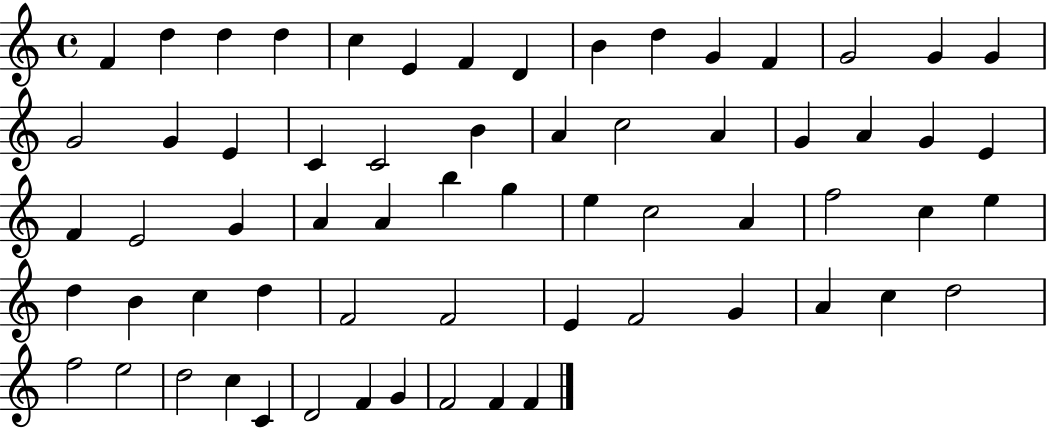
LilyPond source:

{
  \clef treble
  \time 4/4
  \defaultTimeSignature
  \key c \major
  f'4 d''4 d''4 d''4 | c''4 e'4 f'4 d'4 | b'4 d''4 g'4 f'4 | g'2 g'4 g'4 | \break g'2 g'4 e'4 | c'4 c'2 b'4 | a'4 c''2 a'4 | g'4 a'4 g'4 e'4 | \break f'4 e'2 g'4 | a'4 a'4 b''4 g''4 | e''4 c''2 a'4 | f''2 c''4 e''4 | \break d''4 b'4 c''4 d''4 | f'2 f'2 | e'4 f'2 g'4 | a'4 c''4 d''2 | \break f''2 e''2 | d''2 c''4 c'4 | d'2 f'4 g'4 | f'2 f'4 f'4 | \break \bar "|."
}